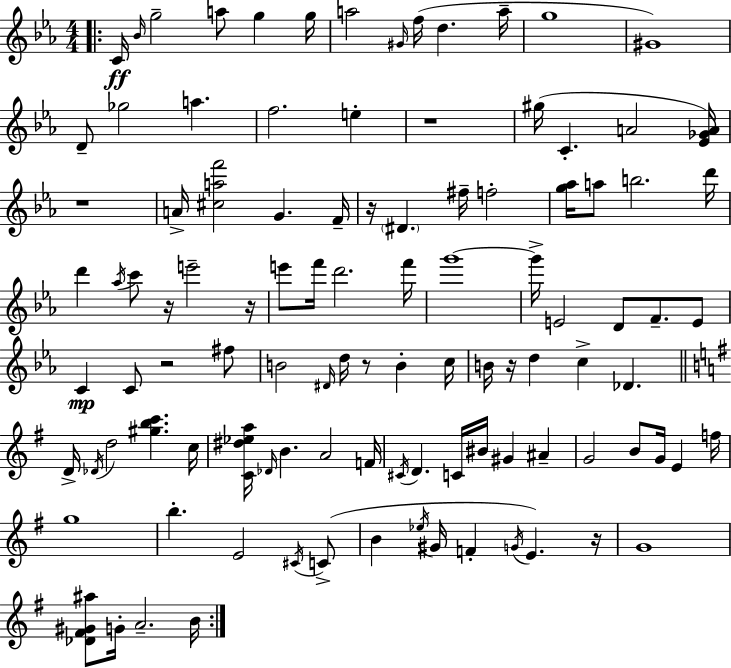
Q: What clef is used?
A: treble